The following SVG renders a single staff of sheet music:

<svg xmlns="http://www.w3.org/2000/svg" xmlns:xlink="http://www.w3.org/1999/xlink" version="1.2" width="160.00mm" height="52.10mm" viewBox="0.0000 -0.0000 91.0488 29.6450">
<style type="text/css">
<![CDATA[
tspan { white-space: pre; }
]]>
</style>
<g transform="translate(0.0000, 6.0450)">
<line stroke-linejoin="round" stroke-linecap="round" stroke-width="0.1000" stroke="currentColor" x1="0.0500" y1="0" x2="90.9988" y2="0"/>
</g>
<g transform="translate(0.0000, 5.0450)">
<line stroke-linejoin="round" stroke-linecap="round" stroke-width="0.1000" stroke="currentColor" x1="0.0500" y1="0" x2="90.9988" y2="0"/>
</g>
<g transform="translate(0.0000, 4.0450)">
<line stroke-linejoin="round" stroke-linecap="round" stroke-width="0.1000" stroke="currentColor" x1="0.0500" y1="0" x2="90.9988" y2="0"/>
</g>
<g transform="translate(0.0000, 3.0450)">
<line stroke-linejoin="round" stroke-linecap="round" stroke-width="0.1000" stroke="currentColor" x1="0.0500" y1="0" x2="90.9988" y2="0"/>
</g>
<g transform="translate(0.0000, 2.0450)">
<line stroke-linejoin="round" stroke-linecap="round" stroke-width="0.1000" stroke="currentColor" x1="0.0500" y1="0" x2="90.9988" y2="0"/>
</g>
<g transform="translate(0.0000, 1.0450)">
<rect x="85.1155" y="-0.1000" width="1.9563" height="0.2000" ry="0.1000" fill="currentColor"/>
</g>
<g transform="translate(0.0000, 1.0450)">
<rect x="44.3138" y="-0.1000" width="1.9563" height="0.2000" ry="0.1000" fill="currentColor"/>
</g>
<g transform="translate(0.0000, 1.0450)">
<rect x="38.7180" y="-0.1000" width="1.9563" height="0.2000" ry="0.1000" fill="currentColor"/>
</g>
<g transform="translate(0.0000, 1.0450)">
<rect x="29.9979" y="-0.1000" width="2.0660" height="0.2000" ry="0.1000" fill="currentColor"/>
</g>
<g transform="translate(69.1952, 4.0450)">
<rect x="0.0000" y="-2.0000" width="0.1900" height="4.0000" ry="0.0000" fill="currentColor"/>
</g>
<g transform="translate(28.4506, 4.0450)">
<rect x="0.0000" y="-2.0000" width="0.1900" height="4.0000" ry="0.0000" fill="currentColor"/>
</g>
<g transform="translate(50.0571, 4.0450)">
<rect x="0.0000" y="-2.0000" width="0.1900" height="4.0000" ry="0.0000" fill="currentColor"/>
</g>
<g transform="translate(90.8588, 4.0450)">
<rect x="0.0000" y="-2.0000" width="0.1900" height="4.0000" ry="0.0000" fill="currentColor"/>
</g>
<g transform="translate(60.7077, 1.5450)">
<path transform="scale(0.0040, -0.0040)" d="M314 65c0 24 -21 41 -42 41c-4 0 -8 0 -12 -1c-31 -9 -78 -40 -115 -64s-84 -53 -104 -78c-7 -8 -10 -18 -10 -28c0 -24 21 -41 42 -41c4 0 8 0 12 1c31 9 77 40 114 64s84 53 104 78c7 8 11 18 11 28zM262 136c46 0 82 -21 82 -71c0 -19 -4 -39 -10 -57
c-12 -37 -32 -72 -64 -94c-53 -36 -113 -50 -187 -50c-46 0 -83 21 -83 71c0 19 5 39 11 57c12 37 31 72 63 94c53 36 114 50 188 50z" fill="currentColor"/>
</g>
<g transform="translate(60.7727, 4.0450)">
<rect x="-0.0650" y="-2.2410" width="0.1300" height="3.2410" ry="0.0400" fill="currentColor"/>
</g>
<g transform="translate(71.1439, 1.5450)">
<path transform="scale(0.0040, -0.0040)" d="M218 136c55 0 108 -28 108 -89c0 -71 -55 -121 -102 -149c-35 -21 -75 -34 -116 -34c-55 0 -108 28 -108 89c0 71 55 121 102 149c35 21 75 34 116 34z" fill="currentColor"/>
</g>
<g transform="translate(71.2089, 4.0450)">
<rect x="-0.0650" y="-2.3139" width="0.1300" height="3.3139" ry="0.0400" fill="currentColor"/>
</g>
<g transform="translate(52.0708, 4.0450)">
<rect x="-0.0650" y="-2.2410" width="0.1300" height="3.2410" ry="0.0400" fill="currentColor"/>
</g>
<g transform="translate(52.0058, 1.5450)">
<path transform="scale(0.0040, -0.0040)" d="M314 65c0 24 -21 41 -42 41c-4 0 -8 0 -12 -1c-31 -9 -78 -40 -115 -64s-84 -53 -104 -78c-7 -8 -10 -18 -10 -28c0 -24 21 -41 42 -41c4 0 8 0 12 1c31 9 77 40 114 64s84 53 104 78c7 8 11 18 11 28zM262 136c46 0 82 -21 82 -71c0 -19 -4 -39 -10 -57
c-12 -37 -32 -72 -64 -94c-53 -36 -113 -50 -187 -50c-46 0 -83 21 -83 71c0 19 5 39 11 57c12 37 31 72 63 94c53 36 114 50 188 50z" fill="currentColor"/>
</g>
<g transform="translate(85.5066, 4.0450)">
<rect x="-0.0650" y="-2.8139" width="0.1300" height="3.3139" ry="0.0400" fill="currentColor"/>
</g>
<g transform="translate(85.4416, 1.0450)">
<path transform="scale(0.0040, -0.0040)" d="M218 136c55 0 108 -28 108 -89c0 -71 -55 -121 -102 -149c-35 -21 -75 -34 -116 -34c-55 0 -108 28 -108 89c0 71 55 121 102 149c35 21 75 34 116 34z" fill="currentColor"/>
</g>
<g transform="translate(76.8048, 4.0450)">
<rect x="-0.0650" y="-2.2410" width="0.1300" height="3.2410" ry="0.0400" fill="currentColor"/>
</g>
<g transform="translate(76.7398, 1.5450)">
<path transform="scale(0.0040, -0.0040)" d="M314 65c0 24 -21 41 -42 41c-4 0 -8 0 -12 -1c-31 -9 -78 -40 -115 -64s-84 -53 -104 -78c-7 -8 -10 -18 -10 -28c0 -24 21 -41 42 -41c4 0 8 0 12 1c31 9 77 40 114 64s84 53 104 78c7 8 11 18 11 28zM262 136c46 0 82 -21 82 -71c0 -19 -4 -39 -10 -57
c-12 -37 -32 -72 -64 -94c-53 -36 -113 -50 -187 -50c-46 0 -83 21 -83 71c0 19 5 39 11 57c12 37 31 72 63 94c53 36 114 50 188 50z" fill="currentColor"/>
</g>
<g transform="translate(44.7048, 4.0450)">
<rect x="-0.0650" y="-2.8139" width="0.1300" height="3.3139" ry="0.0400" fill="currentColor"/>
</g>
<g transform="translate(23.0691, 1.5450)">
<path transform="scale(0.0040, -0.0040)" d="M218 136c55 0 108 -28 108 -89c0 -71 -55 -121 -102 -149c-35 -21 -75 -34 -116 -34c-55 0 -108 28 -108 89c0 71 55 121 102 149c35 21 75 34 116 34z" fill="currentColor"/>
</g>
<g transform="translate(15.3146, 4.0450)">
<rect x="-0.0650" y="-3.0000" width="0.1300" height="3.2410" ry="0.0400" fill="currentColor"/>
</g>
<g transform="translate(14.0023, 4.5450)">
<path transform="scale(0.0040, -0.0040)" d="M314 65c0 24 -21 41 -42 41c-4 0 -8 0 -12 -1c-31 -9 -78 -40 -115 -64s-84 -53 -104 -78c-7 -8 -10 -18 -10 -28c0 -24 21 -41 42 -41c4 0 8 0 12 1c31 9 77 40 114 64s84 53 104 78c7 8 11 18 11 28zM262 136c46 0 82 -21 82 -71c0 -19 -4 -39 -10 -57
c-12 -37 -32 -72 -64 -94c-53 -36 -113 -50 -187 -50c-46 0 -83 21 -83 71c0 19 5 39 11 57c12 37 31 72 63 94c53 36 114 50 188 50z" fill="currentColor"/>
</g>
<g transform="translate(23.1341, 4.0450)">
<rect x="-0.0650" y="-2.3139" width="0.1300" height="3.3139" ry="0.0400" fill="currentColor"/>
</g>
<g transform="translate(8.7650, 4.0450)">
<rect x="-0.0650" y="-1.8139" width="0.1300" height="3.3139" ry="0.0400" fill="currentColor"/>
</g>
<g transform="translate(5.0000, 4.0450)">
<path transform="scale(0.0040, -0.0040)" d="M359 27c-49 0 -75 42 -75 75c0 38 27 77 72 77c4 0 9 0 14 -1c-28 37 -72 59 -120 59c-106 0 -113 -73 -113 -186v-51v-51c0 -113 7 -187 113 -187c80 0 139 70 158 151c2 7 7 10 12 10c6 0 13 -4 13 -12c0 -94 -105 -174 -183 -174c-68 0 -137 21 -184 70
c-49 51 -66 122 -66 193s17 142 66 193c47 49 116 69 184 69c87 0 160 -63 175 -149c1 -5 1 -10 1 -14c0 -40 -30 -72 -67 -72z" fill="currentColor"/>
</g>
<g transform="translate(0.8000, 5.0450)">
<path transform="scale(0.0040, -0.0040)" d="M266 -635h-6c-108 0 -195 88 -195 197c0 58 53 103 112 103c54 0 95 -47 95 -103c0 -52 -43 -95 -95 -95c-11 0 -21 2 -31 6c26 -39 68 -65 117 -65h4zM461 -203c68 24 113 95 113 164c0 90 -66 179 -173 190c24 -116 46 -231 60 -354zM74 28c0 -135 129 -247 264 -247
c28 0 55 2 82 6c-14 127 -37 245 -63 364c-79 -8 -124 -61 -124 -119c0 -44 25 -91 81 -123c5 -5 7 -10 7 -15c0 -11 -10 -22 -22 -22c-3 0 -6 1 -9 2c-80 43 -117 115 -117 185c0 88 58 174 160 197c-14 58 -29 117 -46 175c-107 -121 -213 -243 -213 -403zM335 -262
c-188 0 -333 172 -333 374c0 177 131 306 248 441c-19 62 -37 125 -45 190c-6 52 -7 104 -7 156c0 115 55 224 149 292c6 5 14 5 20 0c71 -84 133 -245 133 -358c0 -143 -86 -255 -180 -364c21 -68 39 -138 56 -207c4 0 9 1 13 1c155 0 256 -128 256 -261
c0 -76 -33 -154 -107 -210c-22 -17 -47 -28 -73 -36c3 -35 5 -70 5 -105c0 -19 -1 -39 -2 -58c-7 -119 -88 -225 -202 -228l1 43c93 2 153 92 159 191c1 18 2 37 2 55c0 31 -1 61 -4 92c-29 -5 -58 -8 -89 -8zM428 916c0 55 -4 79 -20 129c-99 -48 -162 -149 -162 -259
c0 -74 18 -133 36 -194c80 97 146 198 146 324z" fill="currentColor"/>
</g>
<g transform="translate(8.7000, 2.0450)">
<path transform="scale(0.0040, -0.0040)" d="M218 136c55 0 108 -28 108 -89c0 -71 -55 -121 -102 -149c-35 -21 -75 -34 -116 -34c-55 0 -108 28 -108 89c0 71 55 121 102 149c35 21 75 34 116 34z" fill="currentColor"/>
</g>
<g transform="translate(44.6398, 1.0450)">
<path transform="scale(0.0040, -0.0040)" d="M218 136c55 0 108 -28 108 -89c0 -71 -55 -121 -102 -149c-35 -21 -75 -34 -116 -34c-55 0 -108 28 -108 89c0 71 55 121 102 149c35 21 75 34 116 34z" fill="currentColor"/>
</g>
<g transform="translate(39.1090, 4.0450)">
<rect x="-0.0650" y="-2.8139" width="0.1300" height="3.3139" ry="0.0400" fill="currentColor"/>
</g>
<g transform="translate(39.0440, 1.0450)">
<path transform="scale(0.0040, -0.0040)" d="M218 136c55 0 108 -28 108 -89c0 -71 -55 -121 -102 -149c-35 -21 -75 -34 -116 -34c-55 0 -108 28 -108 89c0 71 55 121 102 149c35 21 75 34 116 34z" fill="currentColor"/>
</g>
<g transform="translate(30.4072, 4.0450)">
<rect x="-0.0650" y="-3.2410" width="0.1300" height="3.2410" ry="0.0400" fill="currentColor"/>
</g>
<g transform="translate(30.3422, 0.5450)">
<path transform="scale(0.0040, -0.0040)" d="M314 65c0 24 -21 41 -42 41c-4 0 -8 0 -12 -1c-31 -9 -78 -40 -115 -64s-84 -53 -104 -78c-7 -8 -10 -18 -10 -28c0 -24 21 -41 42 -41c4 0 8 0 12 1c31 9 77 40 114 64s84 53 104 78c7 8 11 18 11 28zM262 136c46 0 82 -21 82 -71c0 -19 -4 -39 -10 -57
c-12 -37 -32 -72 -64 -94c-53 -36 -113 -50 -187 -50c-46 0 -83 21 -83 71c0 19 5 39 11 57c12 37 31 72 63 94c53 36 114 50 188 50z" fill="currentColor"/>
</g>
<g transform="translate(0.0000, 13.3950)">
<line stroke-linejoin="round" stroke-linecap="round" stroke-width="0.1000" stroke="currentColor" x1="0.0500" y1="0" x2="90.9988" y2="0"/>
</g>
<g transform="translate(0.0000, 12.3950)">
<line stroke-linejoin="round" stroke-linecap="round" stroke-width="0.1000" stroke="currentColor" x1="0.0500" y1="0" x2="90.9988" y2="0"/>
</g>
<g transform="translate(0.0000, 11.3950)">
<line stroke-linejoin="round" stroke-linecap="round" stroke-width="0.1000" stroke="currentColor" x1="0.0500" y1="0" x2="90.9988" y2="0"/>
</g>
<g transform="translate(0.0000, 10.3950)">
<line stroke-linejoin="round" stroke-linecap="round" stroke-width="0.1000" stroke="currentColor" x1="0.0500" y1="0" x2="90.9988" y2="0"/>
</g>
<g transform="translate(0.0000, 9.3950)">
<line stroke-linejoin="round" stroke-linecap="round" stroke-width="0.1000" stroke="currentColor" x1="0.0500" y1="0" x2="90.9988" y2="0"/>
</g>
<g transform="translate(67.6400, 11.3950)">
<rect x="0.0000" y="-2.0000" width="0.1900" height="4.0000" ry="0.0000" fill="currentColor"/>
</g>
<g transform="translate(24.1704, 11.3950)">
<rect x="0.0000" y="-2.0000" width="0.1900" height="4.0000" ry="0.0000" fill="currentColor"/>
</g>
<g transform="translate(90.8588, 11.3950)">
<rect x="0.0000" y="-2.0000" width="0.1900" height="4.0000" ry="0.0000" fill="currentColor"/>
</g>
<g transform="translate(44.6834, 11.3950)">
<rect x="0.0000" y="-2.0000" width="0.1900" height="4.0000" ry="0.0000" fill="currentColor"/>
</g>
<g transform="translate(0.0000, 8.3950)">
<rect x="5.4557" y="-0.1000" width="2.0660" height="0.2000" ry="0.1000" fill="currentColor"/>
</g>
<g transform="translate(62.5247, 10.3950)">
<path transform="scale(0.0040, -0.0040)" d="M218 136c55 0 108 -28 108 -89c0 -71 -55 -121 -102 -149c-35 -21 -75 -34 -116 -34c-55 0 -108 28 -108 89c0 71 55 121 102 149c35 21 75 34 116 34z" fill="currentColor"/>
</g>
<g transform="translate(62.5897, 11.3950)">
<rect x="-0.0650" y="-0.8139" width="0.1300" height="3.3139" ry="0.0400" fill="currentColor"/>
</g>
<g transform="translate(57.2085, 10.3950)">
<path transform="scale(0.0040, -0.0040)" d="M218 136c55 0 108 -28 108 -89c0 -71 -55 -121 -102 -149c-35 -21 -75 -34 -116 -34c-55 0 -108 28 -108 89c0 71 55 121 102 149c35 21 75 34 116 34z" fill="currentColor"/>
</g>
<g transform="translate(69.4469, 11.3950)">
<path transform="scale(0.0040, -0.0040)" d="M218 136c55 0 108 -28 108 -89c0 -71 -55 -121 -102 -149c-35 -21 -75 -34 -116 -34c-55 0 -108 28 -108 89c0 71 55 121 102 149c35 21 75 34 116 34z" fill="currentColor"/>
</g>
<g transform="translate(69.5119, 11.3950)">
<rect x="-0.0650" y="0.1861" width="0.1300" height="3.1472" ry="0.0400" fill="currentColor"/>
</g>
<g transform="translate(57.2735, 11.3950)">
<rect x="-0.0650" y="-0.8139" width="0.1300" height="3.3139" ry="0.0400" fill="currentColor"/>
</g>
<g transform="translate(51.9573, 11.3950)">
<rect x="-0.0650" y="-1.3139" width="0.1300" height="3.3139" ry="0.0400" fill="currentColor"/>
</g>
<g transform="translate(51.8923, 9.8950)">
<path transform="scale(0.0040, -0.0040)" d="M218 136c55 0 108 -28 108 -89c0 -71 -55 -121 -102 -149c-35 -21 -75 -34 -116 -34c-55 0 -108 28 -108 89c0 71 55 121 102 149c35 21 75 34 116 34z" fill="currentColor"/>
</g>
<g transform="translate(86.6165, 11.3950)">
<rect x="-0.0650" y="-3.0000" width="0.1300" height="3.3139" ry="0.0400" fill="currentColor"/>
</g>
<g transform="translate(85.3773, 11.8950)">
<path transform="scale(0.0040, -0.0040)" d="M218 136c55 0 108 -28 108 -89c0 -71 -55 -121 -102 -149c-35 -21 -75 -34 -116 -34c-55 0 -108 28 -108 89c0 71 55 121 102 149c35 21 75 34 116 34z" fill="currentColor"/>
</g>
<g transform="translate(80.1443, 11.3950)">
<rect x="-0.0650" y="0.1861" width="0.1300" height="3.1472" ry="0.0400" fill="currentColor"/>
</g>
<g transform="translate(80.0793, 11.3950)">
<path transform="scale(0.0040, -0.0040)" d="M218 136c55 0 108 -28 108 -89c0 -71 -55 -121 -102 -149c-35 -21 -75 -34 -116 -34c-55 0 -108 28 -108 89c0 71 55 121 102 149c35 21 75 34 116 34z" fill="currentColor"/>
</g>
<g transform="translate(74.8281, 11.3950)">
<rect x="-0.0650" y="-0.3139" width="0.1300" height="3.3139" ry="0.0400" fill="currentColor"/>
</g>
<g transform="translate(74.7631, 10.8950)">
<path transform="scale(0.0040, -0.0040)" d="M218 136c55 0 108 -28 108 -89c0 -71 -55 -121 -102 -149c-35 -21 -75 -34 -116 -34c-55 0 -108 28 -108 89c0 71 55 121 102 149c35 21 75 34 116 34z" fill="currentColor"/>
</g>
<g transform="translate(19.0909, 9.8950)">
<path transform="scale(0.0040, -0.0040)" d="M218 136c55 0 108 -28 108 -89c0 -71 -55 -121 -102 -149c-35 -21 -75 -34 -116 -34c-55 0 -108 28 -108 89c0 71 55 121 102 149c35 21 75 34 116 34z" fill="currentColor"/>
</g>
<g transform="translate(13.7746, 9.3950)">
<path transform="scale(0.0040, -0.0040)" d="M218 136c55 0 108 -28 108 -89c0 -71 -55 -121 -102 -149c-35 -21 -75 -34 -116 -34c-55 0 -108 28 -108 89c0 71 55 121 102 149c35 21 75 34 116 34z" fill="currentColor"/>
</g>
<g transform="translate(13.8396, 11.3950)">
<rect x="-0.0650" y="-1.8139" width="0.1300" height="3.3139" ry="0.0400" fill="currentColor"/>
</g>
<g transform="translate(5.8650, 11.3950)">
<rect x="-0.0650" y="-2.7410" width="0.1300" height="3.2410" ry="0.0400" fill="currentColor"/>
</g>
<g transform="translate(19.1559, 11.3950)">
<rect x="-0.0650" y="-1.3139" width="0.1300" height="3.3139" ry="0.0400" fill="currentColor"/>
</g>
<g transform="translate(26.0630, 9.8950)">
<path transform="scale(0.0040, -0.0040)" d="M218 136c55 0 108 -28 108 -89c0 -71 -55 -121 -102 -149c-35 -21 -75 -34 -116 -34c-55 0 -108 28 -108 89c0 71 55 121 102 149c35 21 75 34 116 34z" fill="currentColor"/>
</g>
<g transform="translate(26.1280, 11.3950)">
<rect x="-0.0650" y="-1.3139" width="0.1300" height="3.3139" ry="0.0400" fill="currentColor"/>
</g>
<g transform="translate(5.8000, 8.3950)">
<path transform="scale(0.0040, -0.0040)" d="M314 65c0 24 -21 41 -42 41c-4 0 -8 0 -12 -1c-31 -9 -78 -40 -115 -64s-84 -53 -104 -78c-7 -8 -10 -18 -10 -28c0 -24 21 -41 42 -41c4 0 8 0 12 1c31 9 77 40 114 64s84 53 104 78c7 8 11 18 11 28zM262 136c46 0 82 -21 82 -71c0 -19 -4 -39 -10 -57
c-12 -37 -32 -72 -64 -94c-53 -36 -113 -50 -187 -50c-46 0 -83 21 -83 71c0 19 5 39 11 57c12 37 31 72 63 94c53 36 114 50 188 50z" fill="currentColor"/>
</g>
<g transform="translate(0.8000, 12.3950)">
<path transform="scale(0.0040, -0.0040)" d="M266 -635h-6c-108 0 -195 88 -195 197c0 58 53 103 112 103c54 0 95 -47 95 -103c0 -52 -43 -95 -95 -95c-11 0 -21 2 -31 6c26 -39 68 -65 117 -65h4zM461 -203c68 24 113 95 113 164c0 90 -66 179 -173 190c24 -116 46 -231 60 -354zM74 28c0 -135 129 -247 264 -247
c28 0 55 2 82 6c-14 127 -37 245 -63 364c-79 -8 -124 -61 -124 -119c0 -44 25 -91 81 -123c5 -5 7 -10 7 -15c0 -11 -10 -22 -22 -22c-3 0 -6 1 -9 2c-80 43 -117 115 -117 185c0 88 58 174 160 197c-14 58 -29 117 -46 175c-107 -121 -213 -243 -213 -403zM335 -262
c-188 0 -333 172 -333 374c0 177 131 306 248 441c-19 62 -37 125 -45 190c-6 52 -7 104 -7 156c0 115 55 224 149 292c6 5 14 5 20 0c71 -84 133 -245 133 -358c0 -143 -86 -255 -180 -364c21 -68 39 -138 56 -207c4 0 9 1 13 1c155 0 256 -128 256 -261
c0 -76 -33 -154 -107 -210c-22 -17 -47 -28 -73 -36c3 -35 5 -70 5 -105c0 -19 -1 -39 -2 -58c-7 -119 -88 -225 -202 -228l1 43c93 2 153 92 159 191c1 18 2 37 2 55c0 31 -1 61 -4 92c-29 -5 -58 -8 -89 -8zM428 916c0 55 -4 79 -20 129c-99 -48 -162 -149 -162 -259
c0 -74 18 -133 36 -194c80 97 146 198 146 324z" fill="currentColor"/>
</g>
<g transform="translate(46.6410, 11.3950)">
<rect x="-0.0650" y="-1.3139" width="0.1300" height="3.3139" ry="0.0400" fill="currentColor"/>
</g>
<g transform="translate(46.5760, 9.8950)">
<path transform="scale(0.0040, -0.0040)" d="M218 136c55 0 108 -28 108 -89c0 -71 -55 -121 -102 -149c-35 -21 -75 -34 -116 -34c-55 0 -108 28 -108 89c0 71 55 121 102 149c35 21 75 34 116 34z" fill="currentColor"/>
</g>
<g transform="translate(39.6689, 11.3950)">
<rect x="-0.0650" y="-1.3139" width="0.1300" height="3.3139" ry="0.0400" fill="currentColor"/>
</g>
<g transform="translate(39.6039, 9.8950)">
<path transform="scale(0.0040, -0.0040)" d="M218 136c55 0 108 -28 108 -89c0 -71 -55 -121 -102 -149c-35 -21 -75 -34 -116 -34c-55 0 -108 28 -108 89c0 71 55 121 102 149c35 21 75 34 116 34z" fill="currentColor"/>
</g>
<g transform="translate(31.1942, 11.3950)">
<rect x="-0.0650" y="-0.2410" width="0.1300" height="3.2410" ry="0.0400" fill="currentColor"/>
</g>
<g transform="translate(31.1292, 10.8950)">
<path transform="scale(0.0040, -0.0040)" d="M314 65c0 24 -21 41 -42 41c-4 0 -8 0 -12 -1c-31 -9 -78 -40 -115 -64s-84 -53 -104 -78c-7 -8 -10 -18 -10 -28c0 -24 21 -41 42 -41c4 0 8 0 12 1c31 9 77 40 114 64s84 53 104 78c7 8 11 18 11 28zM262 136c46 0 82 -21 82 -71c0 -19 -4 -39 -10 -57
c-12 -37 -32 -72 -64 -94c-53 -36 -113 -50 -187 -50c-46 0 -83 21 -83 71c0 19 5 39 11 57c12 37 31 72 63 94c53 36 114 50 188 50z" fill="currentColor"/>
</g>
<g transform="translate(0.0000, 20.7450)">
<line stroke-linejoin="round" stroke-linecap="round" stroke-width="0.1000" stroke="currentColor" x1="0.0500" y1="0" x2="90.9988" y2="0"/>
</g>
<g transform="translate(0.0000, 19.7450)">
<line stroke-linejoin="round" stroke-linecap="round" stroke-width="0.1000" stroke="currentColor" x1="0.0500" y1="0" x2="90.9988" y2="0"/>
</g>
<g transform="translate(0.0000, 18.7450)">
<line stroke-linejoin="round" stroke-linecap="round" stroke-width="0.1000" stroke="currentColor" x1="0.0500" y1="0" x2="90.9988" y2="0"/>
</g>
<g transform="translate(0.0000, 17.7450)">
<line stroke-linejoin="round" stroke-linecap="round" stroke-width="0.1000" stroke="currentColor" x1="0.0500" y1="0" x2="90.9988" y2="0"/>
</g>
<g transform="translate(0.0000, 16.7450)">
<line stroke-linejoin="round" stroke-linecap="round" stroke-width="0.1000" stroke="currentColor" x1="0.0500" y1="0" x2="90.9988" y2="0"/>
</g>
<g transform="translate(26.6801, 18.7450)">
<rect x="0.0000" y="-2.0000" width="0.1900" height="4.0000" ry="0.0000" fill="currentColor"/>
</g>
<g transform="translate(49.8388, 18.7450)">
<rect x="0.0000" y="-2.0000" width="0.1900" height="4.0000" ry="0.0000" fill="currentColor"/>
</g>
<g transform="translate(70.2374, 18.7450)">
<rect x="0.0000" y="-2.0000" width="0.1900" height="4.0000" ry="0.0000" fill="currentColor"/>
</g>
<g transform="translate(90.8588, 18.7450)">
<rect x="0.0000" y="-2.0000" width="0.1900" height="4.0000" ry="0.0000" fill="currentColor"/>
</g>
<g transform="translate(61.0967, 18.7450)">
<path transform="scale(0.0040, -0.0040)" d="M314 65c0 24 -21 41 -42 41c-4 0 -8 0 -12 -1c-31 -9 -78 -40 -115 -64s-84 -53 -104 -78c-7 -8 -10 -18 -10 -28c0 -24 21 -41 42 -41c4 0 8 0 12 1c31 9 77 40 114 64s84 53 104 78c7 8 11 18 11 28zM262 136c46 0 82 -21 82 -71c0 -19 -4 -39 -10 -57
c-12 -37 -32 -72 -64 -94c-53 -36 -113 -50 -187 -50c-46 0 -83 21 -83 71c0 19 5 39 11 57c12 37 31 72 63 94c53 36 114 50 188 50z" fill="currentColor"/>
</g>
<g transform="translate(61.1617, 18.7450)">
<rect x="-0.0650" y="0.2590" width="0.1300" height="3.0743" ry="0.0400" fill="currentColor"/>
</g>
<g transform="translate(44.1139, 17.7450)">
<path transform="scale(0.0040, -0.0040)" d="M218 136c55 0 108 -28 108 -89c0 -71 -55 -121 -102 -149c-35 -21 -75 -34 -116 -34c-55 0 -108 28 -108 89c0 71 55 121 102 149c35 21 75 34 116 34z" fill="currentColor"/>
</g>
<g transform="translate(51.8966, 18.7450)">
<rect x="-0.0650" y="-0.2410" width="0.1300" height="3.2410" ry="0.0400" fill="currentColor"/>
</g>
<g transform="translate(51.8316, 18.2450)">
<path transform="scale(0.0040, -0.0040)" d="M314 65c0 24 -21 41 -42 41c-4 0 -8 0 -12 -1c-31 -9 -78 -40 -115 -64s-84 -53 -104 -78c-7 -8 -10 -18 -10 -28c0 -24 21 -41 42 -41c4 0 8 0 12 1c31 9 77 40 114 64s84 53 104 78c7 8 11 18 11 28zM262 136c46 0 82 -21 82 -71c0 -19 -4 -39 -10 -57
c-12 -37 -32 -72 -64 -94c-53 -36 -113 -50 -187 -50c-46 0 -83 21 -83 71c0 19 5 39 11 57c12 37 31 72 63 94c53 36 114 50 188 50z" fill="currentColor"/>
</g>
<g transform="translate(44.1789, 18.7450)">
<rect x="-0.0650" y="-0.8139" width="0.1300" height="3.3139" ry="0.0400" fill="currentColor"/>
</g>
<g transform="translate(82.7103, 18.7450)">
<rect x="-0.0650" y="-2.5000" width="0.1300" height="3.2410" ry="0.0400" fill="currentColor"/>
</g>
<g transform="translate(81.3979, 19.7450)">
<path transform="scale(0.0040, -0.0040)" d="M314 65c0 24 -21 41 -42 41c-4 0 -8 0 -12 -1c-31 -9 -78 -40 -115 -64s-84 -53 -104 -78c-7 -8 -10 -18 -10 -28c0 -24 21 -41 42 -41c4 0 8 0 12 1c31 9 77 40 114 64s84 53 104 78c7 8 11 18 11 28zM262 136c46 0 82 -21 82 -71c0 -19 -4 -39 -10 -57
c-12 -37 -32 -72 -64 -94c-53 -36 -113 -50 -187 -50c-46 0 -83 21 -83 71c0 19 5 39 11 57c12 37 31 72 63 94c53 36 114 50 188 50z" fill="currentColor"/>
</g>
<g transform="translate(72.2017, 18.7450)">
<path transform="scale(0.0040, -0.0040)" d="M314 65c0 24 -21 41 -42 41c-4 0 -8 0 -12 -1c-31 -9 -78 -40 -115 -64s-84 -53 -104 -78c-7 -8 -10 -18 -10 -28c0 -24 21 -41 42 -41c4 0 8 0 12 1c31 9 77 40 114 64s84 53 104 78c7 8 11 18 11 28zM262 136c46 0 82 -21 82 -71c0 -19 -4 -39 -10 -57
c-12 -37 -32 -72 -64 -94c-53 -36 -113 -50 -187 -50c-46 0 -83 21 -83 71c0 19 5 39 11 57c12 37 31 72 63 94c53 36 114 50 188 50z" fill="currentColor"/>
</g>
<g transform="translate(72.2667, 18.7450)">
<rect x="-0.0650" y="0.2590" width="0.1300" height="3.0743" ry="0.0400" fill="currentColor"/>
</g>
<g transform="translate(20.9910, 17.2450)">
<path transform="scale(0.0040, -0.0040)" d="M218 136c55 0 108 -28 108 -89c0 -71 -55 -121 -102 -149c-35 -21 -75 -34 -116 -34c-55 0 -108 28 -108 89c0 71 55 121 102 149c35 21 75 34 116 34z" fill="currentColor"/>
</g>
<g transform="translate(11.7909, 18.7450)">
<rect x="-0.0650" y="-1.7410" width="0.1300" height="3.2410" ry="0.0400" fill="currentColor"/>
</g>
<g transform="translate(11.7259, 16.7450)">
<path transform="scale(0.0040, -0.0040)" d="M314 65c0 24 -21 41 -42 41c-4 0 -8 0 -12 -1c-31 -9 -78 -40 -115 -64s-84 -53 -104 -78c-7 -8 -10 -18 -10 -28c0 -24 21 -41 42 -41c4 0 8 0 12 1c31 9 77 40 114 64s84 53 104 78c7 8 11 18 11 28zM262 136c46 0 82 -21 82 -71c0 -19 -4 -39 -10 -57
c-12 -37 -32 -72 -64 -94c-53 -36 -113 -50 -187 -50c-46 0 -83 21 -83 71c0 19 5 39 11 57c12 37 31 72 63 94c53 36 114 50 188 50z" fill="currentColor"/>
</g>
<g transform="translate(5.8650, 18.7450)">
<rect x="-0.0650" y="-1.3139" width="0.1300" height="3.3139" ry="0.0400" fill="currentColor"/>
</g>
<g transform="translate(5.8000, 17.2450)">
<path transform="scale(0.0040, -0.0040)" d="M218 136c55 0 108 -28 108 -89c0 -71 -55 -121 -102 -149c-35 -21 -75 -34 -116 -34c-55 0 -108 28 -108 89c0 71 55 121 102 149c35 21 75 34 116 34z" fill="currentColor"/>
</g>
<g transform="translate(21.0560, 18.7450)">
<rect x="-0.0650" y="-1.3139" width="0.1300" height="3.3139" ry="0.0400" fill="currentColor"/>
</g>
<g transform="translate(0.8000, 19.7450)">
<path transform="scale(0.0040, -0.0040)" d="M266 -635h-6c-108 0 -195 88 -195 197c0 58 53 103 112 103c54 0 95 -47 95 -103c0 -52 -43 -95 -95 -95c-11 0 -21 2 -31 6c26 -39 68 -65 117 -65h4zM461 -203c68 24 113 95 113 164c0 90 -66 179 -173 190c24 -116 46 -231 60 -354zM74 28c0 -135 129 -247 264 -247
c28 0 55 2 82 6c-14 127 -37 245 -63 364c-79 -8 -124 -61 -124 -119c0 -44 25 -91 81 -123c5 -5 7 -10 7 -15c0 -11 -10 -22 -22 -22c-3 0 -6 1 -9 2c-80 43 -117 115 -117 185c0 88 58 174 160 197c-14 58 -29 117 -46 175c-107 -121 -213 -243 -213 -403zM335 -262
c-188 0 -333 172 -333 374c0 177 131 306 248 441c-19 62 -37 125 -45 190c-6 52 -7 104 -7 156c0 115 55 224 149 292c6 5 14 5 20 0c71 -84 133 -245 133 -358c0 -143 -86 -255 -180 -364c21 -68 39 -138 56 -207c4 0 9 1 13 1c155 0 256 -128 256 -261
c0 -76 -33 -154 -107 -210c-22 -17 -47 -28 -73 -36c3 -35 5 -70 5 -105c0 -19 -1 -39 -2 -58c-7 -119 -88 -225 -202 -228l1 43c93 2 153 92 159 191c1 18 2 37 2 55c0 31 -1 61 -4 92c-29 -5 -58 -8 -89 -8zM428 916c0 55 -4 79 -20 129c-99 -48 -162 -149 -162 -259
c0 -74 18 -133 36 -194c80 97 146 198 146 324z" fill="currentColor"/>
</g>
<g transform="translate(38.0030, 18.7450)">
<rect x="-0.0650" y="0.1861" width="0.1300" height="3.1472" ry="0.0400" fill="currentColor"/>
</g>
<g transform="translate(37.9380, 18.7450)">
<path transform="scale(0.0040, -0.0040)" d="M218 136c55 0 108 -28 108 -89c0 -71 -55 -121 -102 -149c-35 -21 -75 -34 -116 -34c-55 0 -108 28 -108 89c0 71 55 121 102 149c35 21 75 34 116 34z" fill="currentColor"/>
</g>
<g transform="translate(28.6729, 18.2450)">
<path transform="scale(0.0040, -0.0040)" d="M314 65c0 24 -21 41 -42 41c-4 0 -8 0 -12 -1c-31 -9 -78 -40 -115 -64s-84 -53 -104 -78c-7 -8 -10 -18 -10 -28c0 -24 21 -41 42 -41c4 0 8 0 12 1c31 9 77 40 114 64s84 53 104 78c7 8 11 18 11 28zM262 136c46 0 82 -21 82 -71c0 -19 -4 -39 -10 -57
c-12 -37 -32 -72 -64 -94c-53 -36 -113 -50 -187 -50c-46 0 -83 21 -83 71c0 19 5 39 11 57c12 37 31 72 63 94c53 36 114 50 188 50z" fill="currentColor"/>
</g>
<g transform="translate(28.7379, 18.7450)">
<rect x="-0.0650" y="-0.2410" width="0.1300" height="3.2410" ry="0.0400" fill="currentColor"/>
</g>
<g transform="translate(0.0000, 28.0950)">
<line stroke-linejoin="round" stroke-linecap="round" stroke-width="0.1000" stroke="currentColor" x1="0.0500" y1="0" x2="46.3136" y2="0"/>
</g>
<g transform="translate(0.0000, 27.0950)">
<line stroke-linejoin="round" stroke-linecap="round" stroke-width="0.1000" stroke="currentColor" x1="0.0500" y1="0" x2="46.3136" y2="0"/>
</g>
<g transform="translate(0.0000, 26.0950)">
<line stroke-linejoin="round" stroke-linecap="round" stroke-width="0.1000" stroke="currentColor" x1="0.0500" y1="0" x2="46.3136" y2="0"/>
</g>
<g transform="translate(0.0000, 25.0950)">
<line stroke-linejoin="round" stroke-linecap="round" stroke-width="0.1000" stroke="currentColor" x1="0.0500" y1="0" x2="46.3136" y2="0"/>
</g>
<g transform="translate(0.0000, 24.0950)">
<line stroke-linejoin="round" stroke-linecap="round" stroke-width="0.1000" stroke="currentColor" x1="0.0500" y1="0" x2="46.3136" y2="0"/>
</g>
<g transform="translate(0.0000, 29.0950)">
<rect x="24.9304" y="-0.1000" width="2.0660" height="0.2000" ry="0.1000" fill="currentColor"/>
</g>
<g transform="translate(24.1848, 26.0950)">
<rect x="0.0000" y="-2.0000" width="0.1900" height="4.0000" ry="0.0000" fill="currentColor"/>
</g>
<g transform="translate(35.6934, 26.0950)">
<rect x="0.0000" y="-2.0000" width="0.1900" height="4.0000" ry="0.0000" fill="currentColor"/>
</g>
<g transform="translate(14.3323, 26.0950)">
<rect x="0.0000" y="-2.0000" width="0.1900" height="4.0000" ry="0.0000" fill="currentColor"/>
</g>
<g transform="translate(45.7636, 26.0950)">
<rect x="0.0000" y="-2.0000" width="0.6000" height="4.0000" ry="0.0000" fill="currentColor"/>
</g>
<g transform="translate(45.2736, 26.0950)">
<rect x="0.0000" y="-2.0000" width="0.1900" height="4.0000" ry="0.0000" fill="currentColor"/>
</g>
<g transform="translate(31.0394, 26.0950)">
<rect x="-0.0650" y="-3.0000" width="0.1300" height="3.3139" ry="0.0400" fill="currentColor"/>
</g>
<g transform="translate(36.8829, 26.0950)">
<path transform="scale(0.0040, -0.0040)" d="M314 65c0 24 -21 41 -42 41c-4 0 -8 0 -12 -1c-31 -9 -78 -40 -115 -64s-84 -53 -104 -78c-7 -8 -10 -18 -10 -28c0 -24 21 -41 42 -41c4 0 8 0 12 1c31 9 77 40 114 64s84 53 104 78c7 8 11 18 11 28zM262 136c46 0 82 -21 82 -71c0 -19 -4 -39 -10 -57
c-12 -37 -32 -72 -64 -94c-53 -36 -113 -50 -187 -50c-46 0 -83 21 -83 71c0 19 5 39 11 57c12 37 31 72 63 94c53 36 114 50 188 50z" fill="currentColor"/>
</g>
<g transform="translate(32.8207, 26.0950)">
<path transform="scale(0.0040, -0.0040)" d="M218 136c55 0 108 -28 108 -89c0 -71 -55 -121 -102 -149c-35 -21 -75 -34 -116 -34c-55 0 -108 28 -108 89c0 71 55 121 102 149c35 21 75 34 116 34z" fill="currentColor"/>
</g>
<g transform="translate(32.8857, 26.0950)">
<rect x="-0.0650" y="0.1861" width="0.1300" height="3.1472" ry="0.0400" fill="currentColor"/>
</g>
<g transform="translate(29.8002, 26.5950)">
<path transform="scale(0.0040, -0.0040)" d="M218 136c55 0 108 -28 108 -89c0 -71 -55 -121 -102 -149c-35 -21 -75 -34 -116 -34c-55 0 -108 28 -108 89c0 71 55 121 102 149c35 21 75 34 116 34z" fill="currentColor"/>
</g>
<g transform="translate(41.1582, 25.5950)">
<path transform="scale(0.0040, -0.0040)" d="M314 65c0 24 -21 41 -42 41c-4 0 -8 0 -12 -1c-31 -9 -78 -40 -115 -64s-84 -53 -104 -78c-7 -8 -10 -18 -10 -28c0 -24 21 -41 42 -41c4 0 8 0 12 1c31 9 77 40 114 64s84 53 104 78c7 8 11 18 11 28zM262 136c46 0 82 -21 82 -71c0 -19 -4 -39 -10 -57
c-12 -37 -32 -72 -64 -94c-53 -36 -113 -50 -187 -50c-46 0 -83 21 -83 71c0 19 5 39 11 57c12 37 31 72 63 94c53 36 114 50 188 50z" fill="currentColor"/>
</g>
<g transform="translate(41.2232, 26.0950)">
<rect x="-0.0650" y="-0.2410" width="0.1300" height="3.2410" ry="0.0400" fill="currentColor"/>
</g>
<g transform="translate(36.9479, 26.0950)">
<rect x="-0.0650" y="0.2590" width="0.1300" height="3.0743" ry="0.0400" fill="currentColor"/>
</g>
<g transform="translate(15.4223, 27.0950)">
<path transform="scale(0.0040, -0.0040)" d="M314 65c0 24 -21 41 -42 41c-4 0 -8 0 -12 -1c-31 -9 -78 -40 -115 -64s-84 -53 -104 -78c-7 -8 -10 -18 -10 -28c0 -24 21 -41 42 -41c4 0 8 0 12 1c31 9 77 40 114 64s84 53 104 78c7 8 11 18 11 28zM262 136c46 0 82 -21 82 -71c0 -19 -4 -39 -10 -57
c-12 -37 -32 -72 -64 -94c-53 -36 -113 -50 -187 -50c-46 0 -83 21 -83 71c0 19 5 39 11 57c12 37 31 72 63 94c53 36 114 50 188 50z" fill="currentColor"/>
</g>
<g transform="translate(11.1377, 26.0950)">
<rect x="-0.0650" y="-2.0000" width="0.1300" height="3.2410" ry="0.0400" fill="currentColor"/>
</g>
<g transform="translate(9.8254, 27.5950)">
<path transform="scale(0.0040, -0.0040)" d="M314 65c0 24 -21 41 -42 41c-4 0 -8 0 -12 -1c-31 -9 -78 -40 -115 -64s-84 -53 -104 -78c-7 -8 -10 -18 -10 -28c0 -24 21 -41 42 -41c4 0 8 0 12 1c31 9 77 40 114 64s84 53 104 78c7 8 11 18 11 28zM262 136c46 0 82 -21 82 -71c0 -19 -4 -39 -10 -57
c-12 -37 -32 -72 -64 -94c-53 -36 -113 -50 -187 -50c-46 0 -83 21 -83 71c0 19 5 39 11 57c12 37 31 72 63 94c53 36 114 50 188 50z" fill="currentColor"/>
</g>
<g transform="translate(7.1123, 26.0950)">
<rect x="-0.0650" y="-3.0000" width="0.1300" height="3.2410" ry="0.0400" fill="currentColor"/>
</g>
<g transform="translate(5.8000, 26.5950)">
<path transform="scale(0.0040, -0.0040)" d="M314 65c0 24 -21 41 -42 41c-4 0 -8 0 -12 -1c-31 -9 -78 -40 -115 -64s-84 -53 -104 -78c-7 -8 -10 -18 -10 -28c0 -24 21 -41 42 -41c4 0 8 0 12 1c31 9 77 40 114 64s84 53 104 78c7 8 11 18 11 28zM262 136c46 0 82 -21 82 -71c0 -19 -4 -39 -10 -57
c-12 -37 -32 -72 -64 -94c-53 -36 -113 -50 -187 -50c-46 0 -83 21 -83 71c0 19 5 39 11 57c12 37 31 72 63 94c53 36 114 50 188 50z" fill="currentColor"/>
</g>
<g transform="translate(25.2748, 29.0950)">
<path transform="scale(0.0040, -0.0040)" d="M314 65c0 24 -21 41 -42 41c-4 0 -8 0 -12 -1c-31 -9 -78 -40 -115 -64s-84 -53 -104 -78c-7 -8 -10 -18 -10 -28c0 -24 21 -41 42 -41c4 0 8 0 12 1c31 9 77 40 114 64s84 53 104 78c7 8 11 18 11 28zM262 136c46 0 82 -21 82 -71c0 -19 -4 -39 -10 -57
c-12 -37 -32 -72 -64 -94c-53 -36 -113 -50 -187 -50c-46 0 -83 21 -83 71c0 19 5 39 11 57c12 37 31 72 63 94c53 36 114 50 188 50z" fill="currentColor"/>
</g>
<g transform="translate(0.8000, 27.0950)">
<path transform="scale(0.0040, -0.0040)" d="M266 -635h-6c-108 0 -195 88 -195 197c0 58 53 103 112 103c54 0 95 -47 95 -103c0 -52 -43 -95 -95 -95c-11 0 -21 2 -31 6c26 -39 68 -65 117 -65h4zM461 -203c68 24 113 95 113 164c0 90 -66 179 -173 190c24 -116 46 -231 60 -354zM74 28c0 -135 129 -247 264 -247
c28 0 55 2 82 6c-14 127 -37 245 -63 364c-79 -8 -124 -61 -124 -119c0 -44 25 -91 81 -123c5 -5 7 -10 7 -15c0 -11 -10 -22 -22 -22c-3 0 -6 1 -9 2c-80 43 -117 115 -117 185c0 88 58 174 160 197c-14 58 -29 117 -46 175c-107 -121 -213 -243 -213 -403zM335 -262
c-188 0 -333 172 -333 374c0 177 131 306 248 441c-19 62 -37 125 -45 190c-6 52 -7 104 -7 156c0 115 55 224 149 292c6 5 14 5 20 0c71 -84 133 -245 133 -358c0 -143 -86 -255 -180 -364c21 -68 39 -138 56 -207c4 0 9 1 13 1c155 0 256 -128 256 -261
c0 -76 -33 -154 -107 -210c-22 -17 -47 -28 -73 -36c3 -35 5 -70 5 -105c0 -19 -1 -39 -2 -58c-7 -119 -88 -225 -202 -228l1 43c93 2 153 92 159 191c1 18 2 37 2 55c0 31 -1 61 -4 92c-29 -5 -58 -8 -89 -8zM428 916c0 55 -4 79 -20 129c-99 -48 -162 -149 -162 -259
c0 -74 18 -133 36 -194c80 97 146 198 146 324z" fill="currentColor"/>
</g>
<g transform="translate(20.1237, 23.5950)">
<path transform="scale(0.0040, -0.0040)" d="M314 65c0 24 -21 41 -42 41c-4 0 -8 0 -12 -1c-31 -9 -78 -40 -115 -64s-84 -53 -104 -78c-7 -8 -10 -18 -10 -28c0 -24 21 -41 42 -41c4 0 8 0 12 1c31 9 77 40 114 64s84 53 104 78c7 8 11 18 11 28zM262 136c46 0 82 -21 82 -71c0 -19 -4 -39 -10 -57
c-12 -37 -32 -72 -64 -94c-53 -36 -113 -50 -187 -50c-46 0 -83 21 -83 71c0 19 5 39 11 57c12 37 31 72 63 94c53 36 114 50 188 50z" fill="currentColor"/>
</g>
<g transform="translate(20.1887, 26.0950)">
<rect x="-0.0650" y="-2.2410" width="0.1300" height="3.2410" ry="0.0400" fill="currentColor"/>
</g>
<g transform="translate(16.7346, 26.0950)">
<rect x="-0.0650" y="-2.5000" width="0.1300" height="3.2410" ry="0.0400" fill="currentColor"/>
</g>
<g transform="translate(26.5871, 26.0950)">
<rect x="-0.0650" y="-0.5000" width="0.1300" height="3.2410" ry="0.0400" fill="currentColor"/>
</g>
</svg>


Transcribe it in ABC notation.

X:1
T:
M:C
L:1/8
K:C
f2 A4 g2 | b4 a2 a2 | g4 g4 | g2 g4 a2 |
a4 f2 e2 | e2 c4 e2 | e2 e2 d2 d2 | B2 c2 B2 A2 |
e2 f4 e2 | c4 B2 d2 | c4 B4 | B4 G4 |
A4 F4 | G4 g4 | C4 A2 B2 | B4 c4 |]